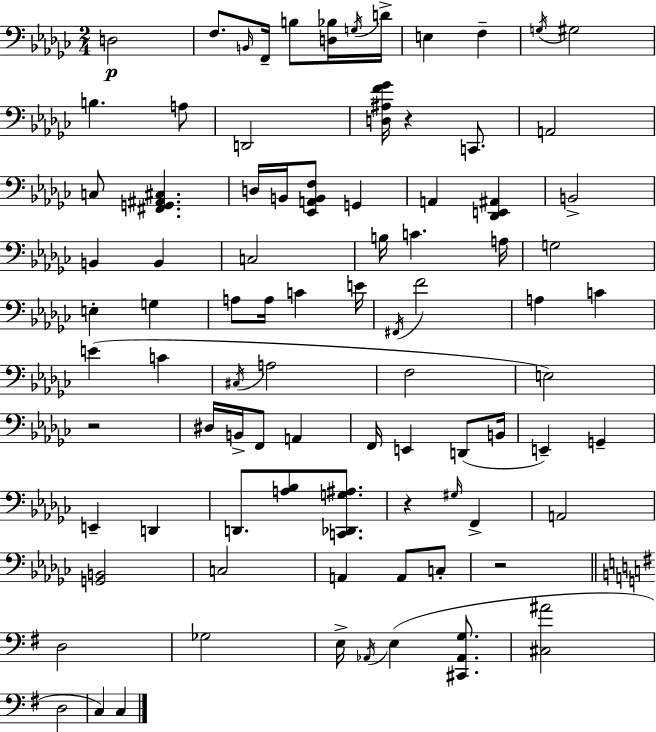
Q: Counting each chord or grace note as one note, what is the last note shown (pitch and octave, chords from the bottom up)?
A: C3